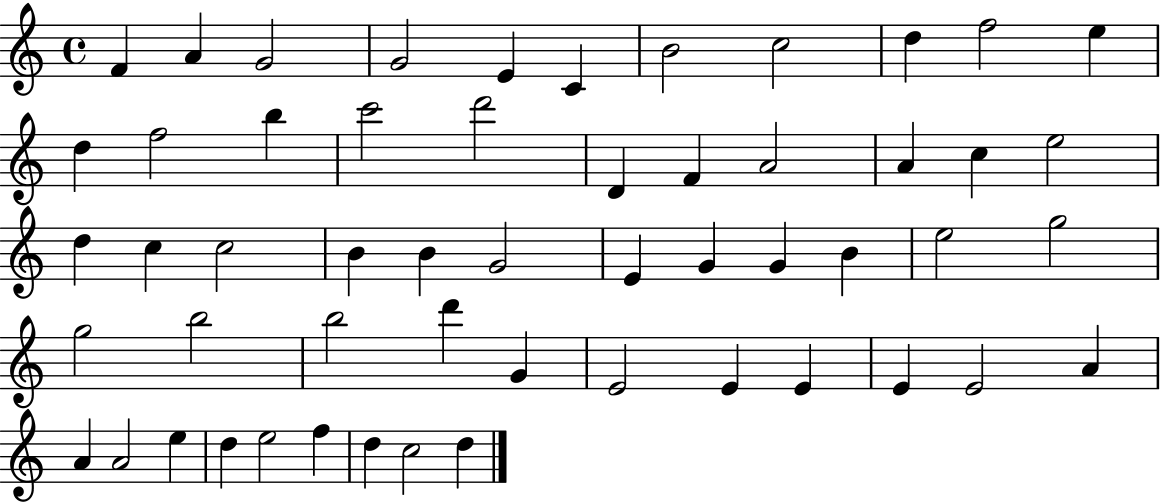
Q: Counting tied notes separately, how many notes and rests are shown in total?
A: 54